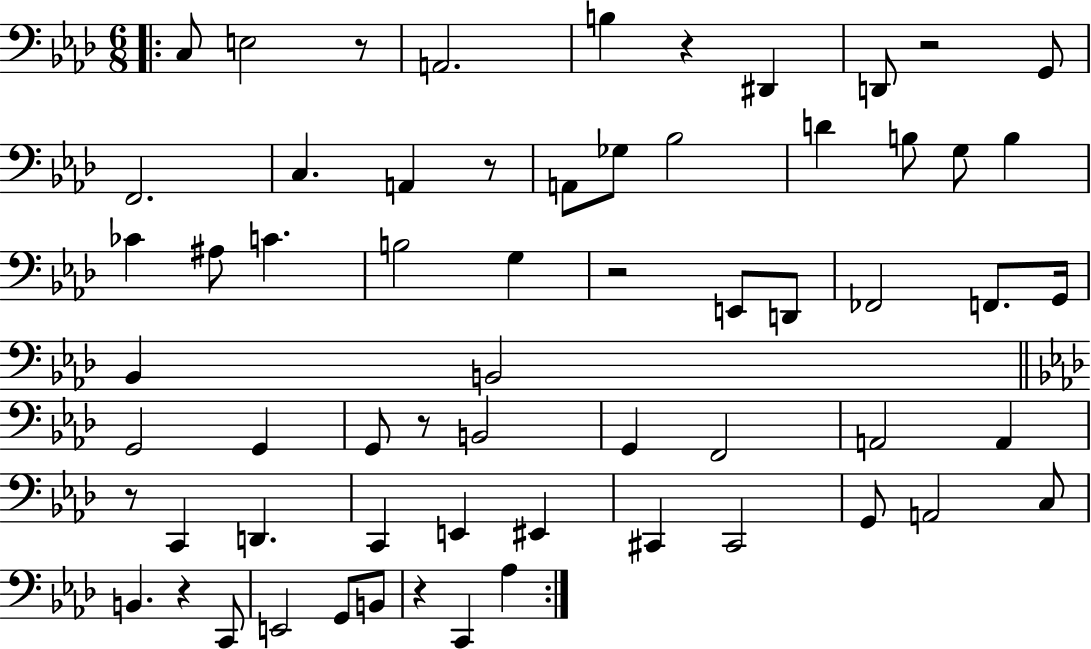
C3/e E3/h R/e A2/h. B3/q R/q D#2/q D2/e R/h G2/e F2/h. C3/q. A2/q R/e A2/e Gb3/e Bb3/h D4/q B3/e G3/e B3/q Cb4/q A#3/e C4/q. B3/h G3/q R/h E2/e D2/e Fb2/h F2/e. G2/s Bb2/q B2/h G2/h G2/q G2/e R/e B2/h G2/q F2/h A2/h A2/q R/e C2/q D2/q. C2/q E2/q E#2/q C#2/q C#2/h G2/e A2/h C3/e B2/q. R/q C2/e E2/h G2/e B2/e R/q C2/q Ab3/q